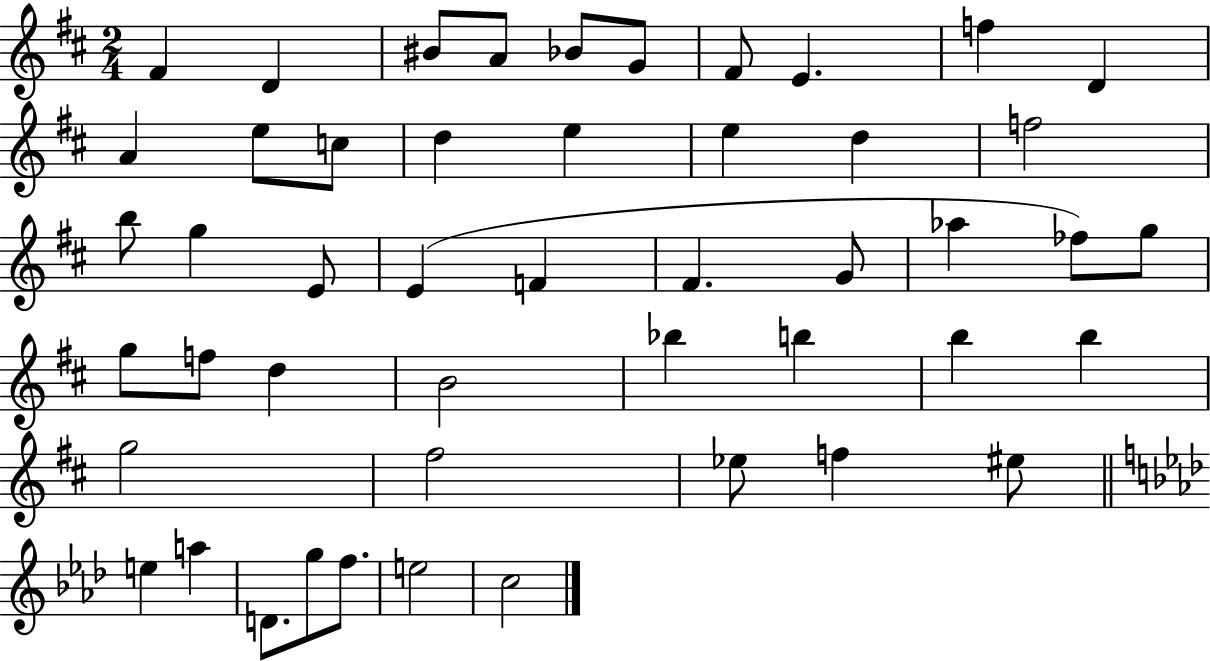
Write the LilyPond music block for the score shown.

{
  \clef treble
  \numericTimeSignature
  \time 2/4
  \key d \major
  fis'4 d'4 | bis'8 a'8 bes'8 g'8 | fis'8 e'4. | f''4 d'4 | \break a'4 e''8 c''8 | d''4 e''4 | e''4 d''4 | f''2 | \break b''8 g''4 e'8 | e'4( f'4 | fis'4. g'8 | aes''4 fes''8) g''8 | \break g''8 f''8 d''4 | b'2 | bes''4 b''4 | b''4 b''4 | \break g''2 | fis''2 | ees''8 f''4 eis''8 | \bar "||" \break \key f \minor e''4 a''4 | d'8. g''8 f''8. | e''2 | c''2 | \break \bar "|."
}